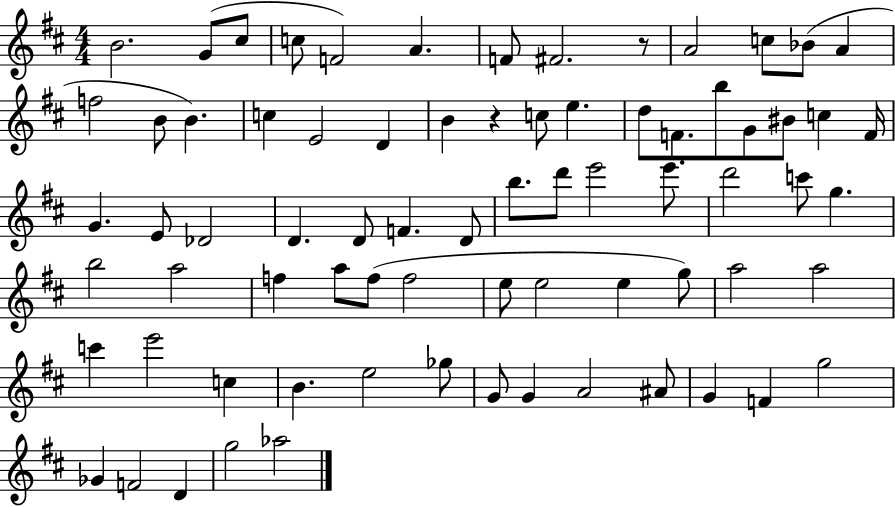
{
  \clef treble
  \numericTimeSignature
  \time 4/4
  \key d \major
  b'2. g'8( cis''8 | c''8 f'2) a'4. | f'8 fis'2. r8 | a'2 c''8 bes'8( a'4 | \break f''2 b'8 b'4.) | c''4 e'2 d'4 | b'4 r4 c''8 e''4. | d''8 f'8. b''8 g'8 bis'8 c''4 f'16 | \break g'4. e'8 des'2 | d'4. d'8 f'4. d'8 | b''8. d'''8 e'''2 e'''8. | d'''2 c'''8 g''4. | \break b''2 a''2 | f''4 a''8 f''8( f''2 | e''8 e''2 e''4 g''8) | a''2 a''2 | \break c'''4 e'''2 c''4 | b'4. e''2 ges''8 | g'8 g'4 a'2 ais'8 | g'4 f'4 g''2 | \break ges'4 f'2 d'4 | g''2 aes''2 | \bar "|."
}